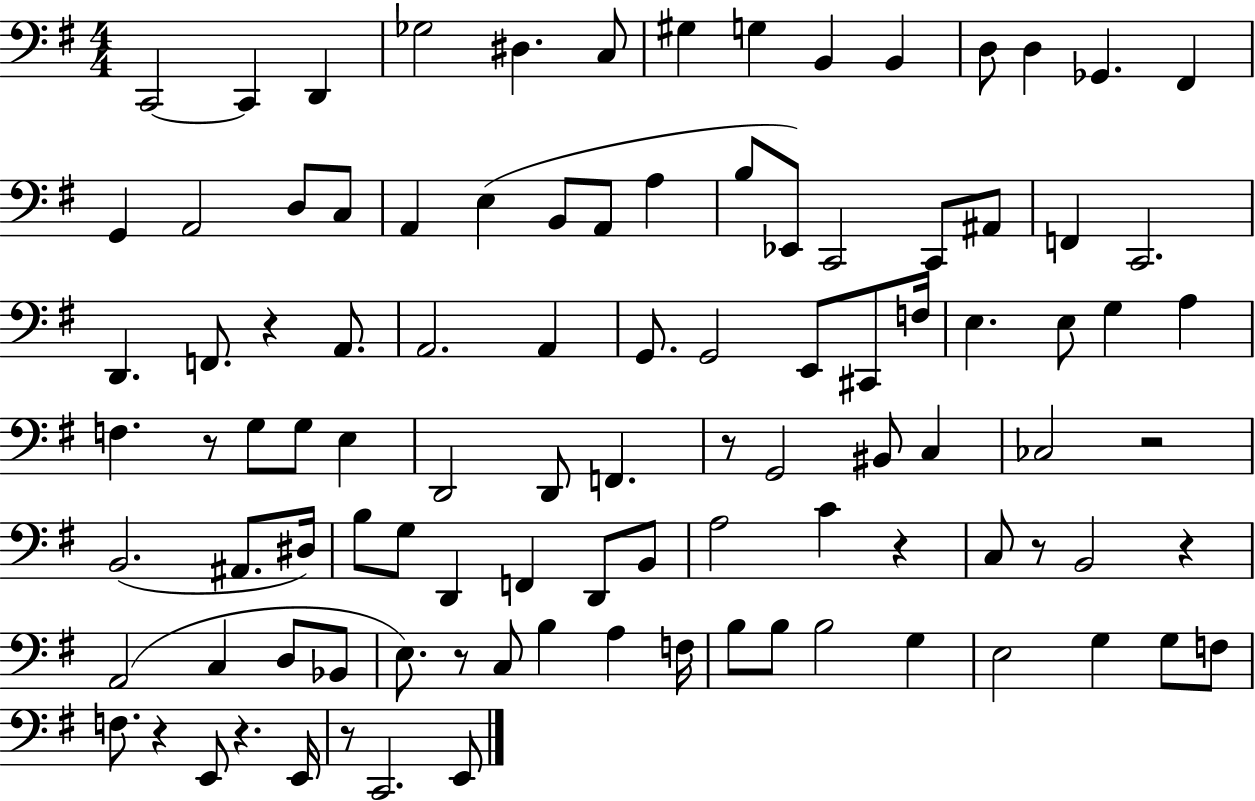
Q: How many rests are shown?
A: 11